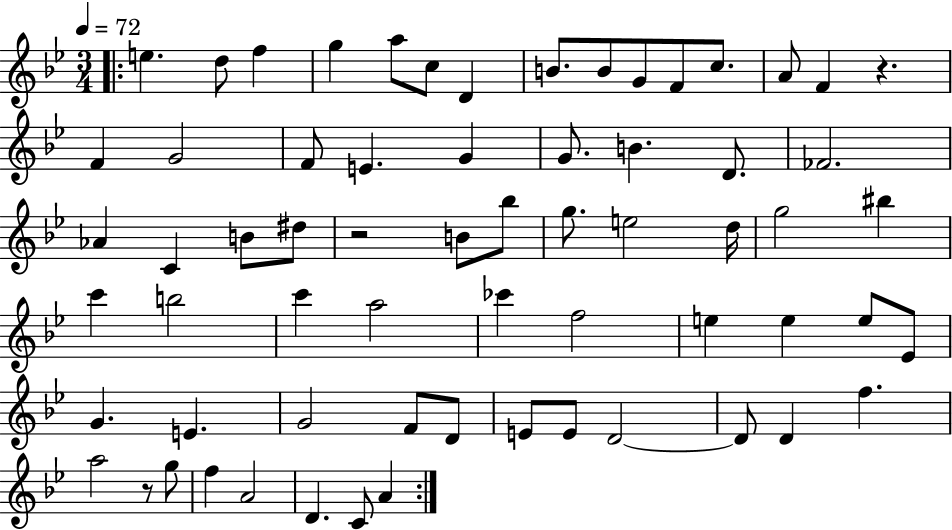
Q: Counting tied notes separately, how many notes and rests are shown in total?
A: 65